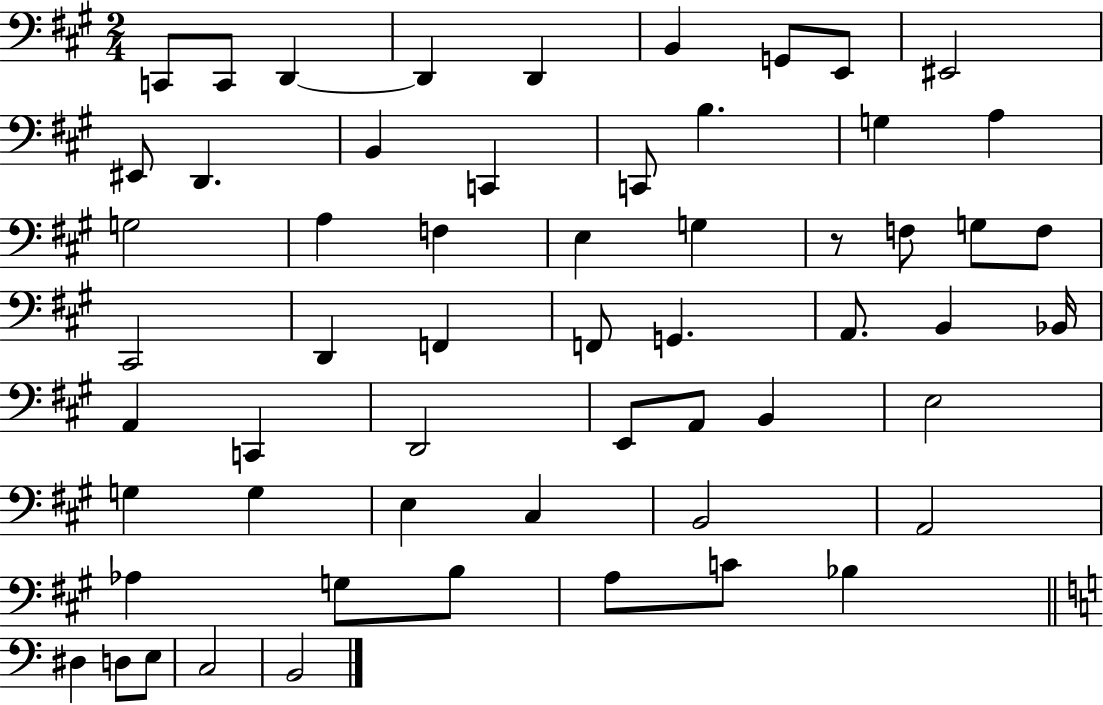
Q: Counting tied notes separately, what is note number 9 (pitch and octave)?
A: E#2